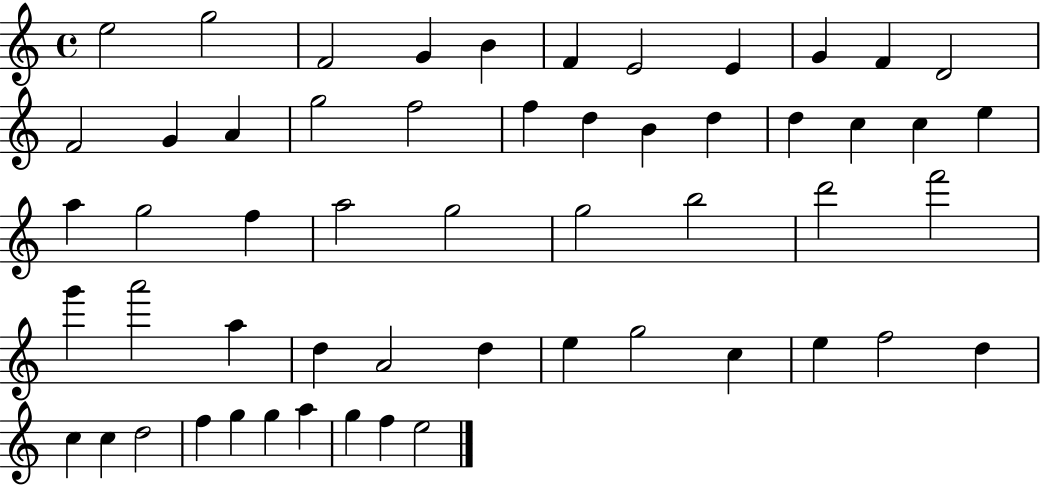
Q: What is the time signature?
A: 4/4